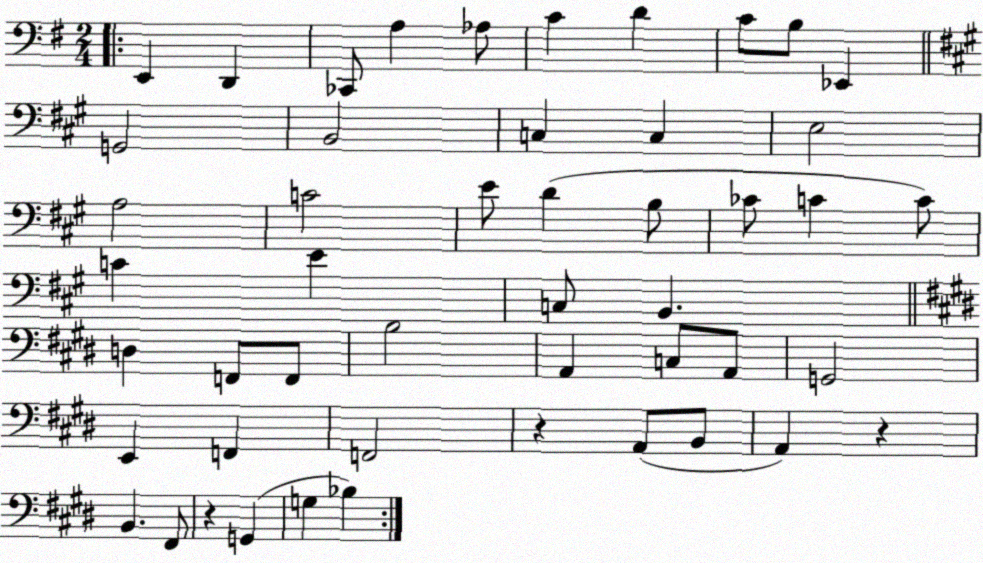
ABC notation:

X:1
T:
M:2/4
L:1/8
K:G clef=bass
|: E,,2 D,,2 | _C,, A,2 _A, | C2 D2 | C B, _E,,2 ||
K:A clef=bass
=G,,4 | B,,4 | =C,2 =C,2 | E,4 |
A,4 | =C4 | E (D2 B, | _C =C2 =C) |
=C2 E2 | =C, B,,3 ||
K:E clef=bass
=D,2 =F,, =F,, | B,4 | A,,2 =C, A,, | =G,,4 |
E,,2 =F,,2 | =F,,4 | z2 (A,, B,, | A,,2) z2 |
B,,3 F,, | z2 (=G,,2 | =G,2 _B,2) :|